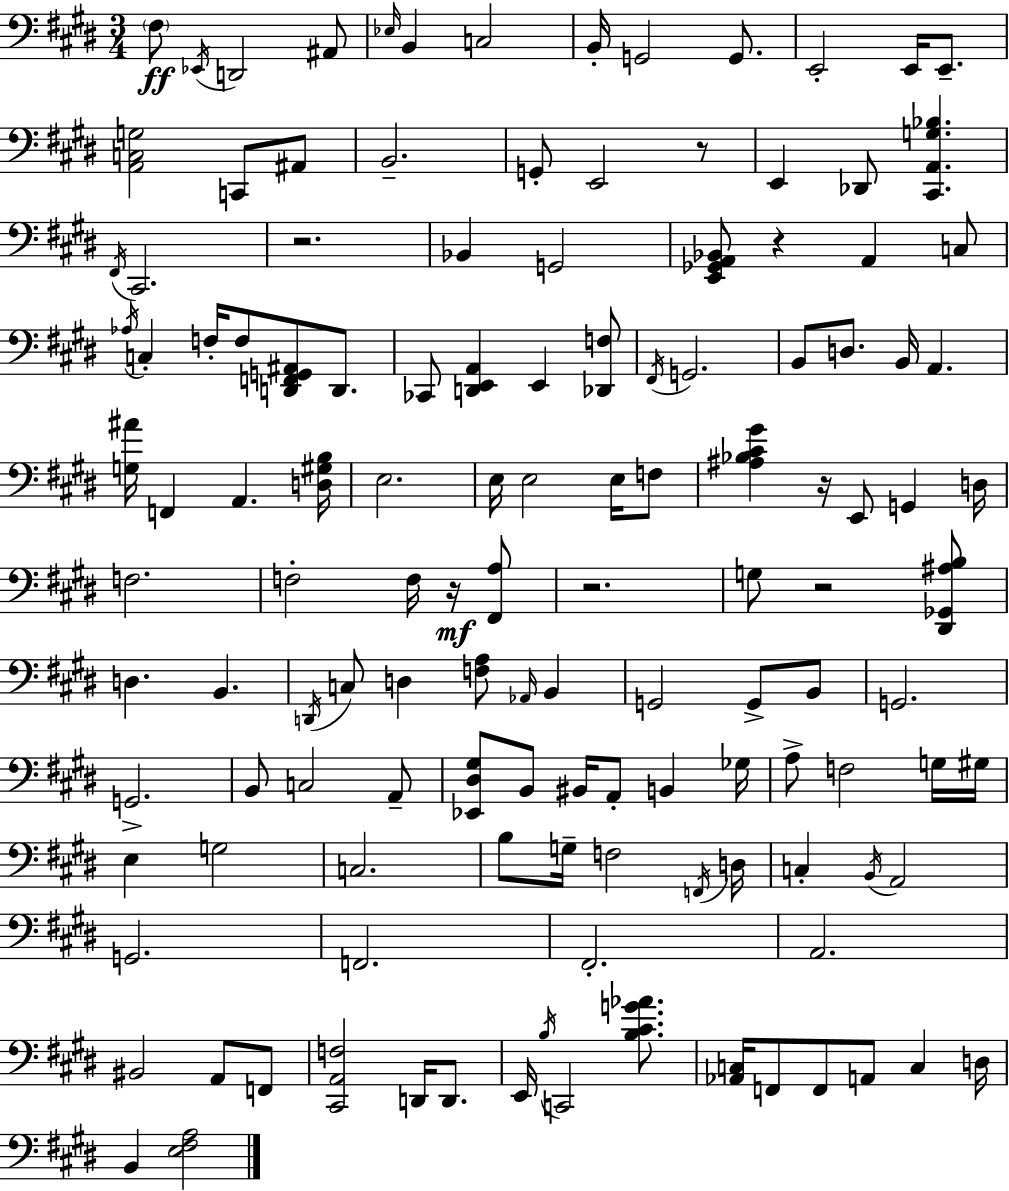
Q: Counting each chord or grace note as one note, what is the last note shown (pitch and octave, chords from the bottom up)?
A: [E3,F#3,A3]